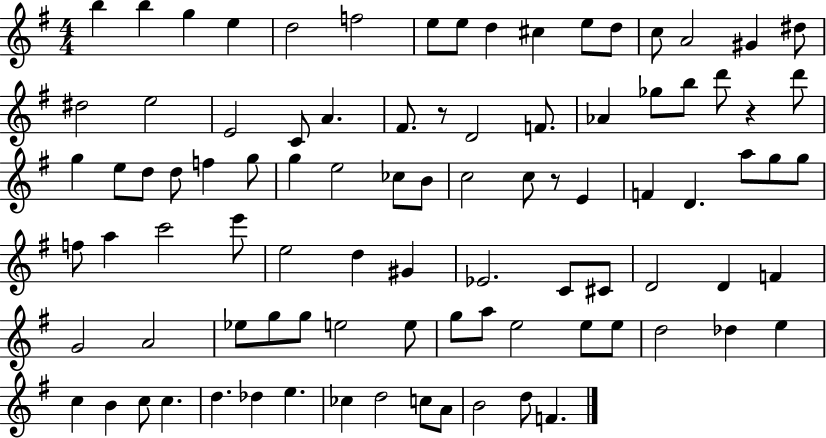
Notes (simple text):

B5/q B5/q G5/q E5/q D5/h F5/h E5/e E5/e D5/q C#5/q E5/e D5/e C5/e A4/h G#4/q D#5/e D#5/h E5/h E4/h C4/e A4/q. F#4/e. R/e D4/h F4/e. Ab4/q Gb5/e B5/e D6/e R/q D6/e G5/q E5/e D5/e D5/e F5/q G5/e G5/q E5/h Cb5/e B4/e C5/h C5/e R/e E4/q F4/q D4/q. A5/e G5/e G5/e F5/e A5/q C6/h E6/e E5/h D5/q G#4/q Eb4/h. C4/e C#4/e D4/h D4/q F4/q G4/h A4/h Eb5/e G5/e G5/e E5/h E5/e G5/e A5/e E5/h E5/e E5/e D5/h Db5/q E5/q C5/q B4/q C5/e C5/q. D5/q. Db5/q E5/q. Cb5/q D5/h C5/e A4/e B4/h D5/e F4/q.